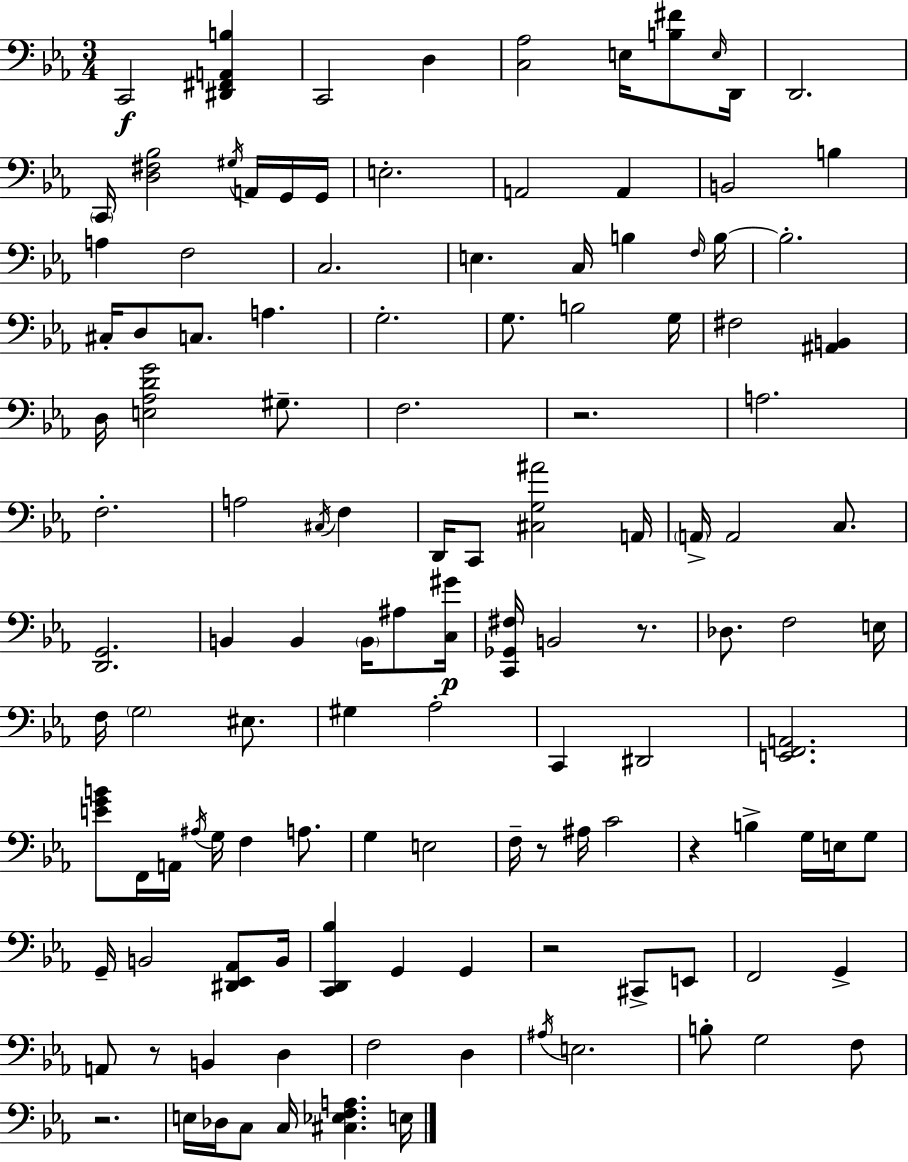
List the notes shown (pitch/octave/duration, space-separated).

C2/h [D#2,F#2,A2,B3]/q C2/h D3/q [C3,Ab3]/h E3/s [B3,F#4]/e {E3/s} D2/s D2/h. C2/s [D3,F#3,Bb3]/h {G#3/s} A2/s G2/s G2/s E3/h. A2/h A2/q B2/h B3/q A3/q F3/h C3/h. E3/q. C3/s B3/q {F3/s} B3/s B3/h. C#3/s D3/e C3/e. A3/q. G3/h. G3/e. B3/h G3/s F#3/h [A#2,B2]/q D3/s [E3,Ab3,D4,G4]/h G#3/e. F3/h. R/h. A3/h. F3/h. A3/h {C#3/s} F3/q D2/s C2/e [C#3,G3,A#4]/h A2/s A2/s A2/h C3/e. [D2,G2]/h. B2/q B2/q B2/s A#3/e [C3,G#4]/s [C2,Gb2,F#3]/s B2/h R/e. Db3/e. F3/h E3/s F3/s G3/h E#3/e. G#3/q Ab3/h C2/q D#2/h [E2,F2,A2]/h. [E4,G4,B4]/e F2/s A2/s {A#3/s} G3/s F3/q A3/e. G3/q E3/h F3/s R/e A#3/s C4/h R/q B3/q G3/s E3/s G3/e G2/s B2/h [D#2,Eb2,Ab2]/e B2/s [C2,D2,Bb3]/q G2/q G2/q R/h C#2/e E2/e F2/h G2/q A2/e R/e B2/q D3/q F3/h D3/q {A#3/s} E3/h. B3/e G3/h F3/e R/h. E3/s Db3/s C3/e C3/s [C#3,Eb3,F3,A3]/q. E3/s